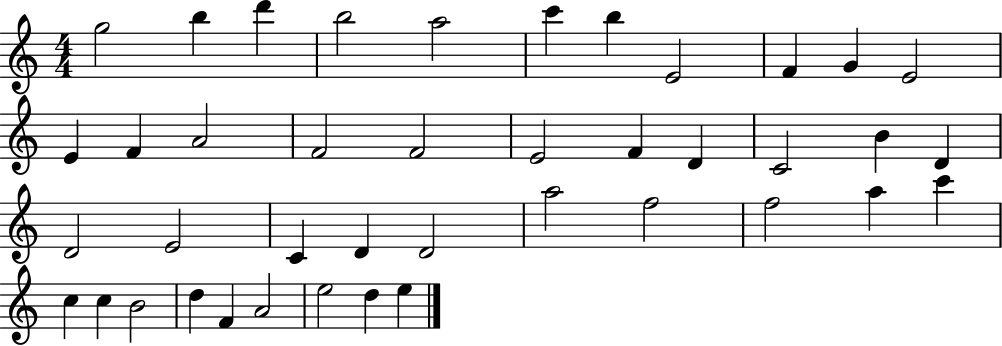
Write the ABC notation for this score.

X:1
T:
M:4/4
L:1/8
K:C
g4 b2 d'2 | b4 a4 | c'2 b2 E4 | F2 G2 E4 |
E2 F2 A4 | F4 F4 | E4 F2 D2 | C4 B2 D2 |
D4 E4 | C2 D2 D4 | a4 f4 | f4 a2 c'2 |
c2 c2 B4 | d2 F2 A4 | e4 d2 e2 |]